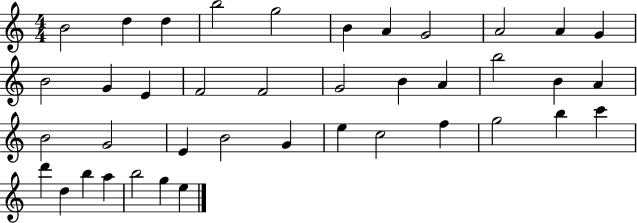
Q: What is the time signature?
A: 4/4